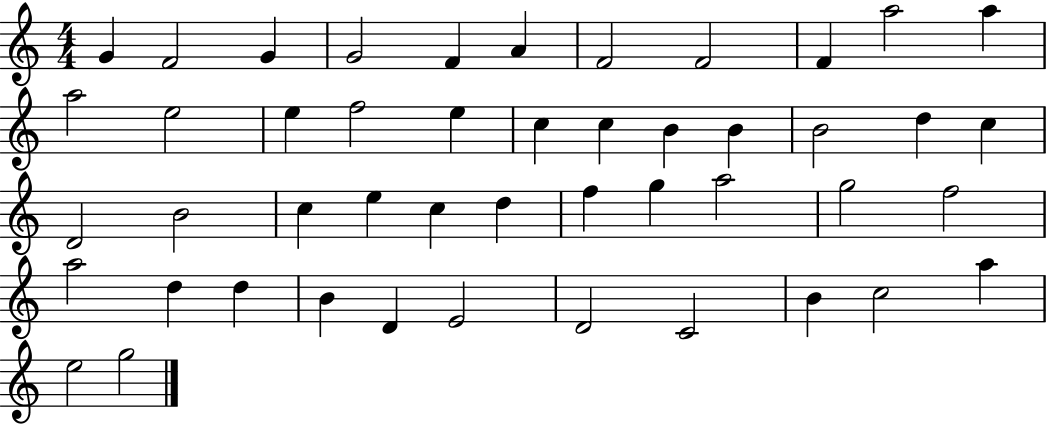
{
  \clef treble
  \numericTimeSignature
  \time 4/4
  \key c \major
  g'4 f'2 g'4 | g'2 f'4 a'4 | f'2 f'2 | f'4 a''2 a''4 | \break a''2 e''2 | e''4 f''2 e''4 | c''4 c''4 b'4 b'4 | b'2 d''4 c''4 | \break d'2 b'2 | c''4 e''4 c''4 d''4 | f''4 g''4 a''2 | g''2 f''2 | \break a''2 d''4 d''4 | b'4 d'4 e'2 | d'2 c'2 | b'4 c''2 a''4 | \break e''2 g''2 | \bar "|."
}